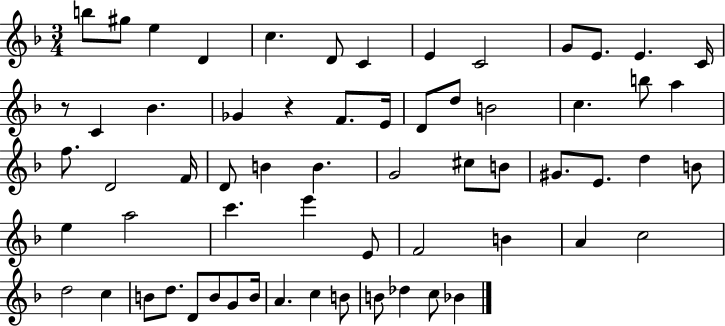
B5/e G#5/e E5/q D4/q C5/q. D4/e C4/q E4/q C4/h G4/e E4/e. E4/q. C4/s R/e C4/q Bb4/q. Gb4/q R/q F4/e. E4/s D4/e D5/e B4/h C5/q. B5/e A5/q F5/e. D4/h F4/s D4/e B4/q B4/q. G4/h C#5/e B4/e G#4/e. E4/e. D5/q B4/e E5/q A5/h C6/q. E6/q E4/e F4/h B4/q A4/q C5/h D5/h C5/q B4/e D5/e. D4/e B4/e G4/e B4/s A4/q. C5/q B4/e B4/e Db5/q C5/e Bb4/q